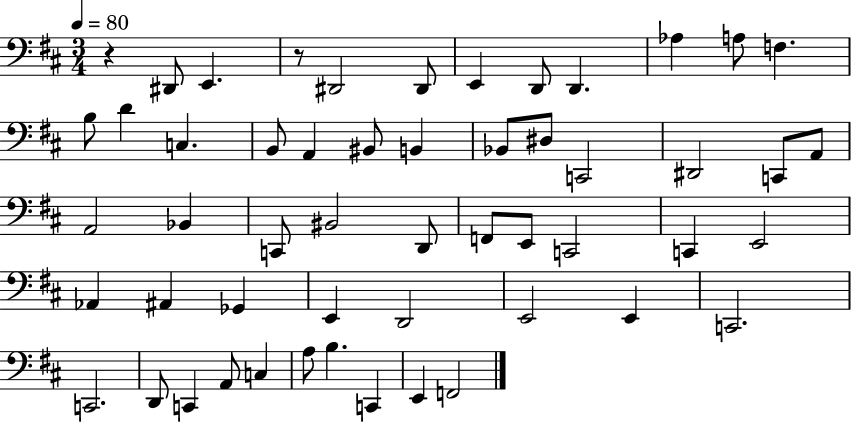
R/q D#2/e E2/q. R/e D#2/h D#2/e E2/q D2/e D2/q. Ab3/q A3/e F3/q. B3/e D4/q C3/q. B2/e A2/q B#2/e B2/q Bb2/e D#3/e C2/h D#2/h C2/e A2/e A2/h Bb2/q C2/e B#2/h D2/e F2/e E2/e C2/h C2/q E2/h Ab2/q A#2/q Gb2/q E2/q D2/h E2/h E2/q C2/h. C2/h. D2/e C2/q A2/e C3/q A3/e B3/q. C2/q E2/q F2/h